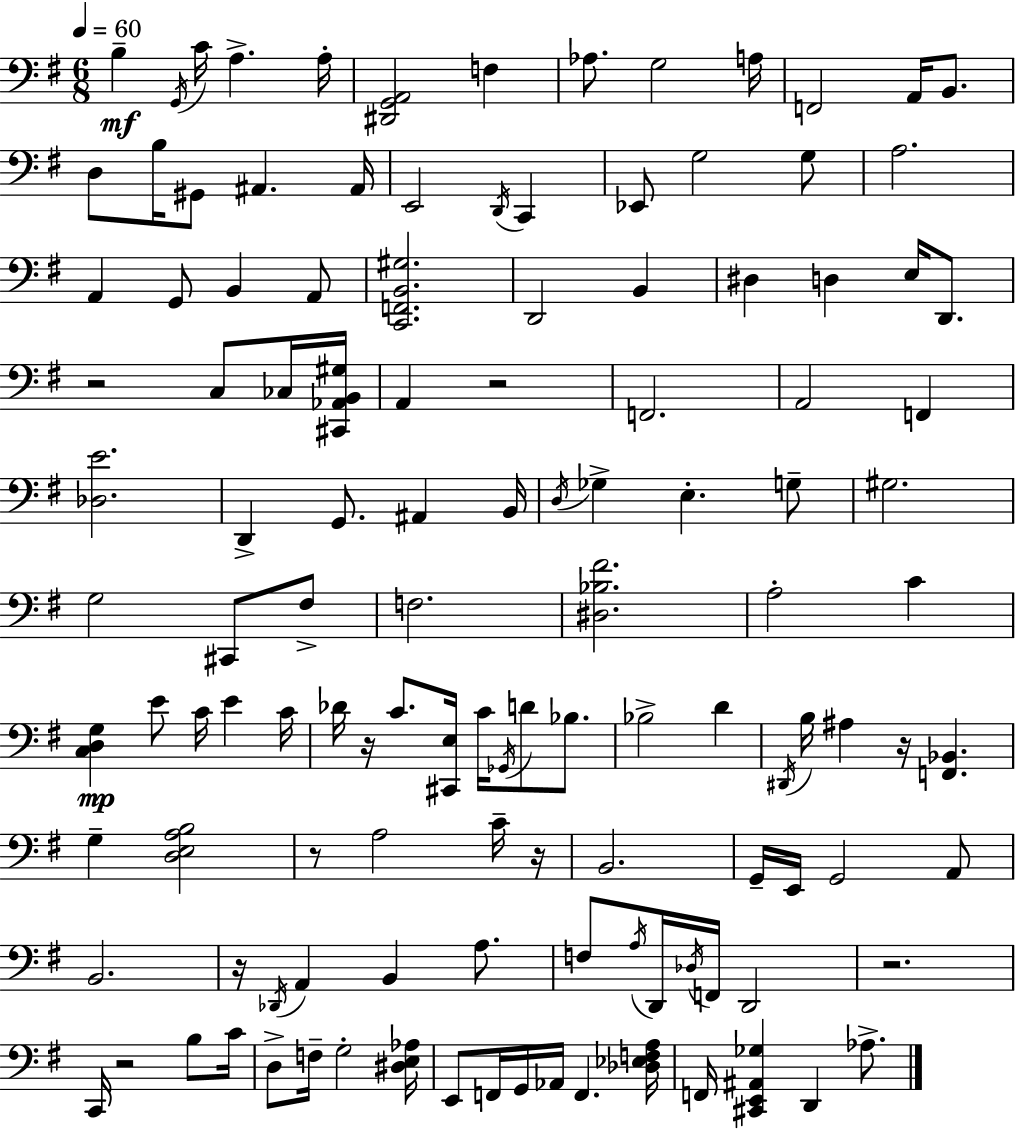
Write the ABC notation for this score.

X:1
T:
M:6/8
L:1/8
Q:1/4=60
K:G clef=bass
!mf!!tenuto!B,2 {/G,,/2} C/2 !accent!A,3 .A,/2 | [^D,,G,,A,,]4 =F,2 | _A,3/2 G,4 =A,/2 | =F,,4 A,,/2 B,,3/2 |
D, B,/2 ^G,, ^A,,3 ^A,,/2 | E,,4 {/D,,/2} C,,2 | _E,, G,4 G, | A,6 |
A,,2 G,, B,,2 A,, | [C,,=F,,B,,^G,]6 | D,,4 B,,2 | ^D,2 =D,2 E,/2 =D,,3/2 |
z4 C, _C,/2 [^C,,_A,,B,,^G,]/2 | A,,2 z4 | =F,,6 | A,,4 =F,,2 |
[_D,E]6 | !accent!D,,2 G,,3/2 ^A,,2 B,,/2 | {/D,/2} !accent!_G,2 .E,3 !tenuto!=G, | ^G,6 |
G,4 ^C,, !accent!F, | =F,6 | [^D,_B,F]6 | .A,4 C2 |
!mp![C,D,G,]2 E C/2 E2 C/2 | _D/2 z/2 C3/2 [^C,,E,]/2 =C/2 {/_G,,/2} =D _B,3/2 | !accent!_B,4 D2 | {/^D,,/2} B,/2 ^A,2 z/2 [=F,,_B,,]3 |
!tenuto!G,2 [D,E,A,B,]4 | z A,4 !tenuto!C/2 z/2 | B,,6 | !tenuto!G,,/2 E,,/2 G,,4 A,, |
B,,6 | z/2 {/_D,,/2} A,,2 B,,2 A,3/2 | =F, {/A,/2} D,,/2 {/_D,/2} =F,,/2 =D,,4 | z6 |
C,,/2 z4 B, C/2 | !accent!D, !tenuto!=F,/2 .G,4 [^D,E,_A,]/2 | E,, =F,,/2 G,,/2 _A,,/2 =F,,3 [_D,_E,=F,=A,]/2 | =F,,/2 [^C,,E,,^A,,_G,]2 D,,2 !accent!_A,3/2 |]